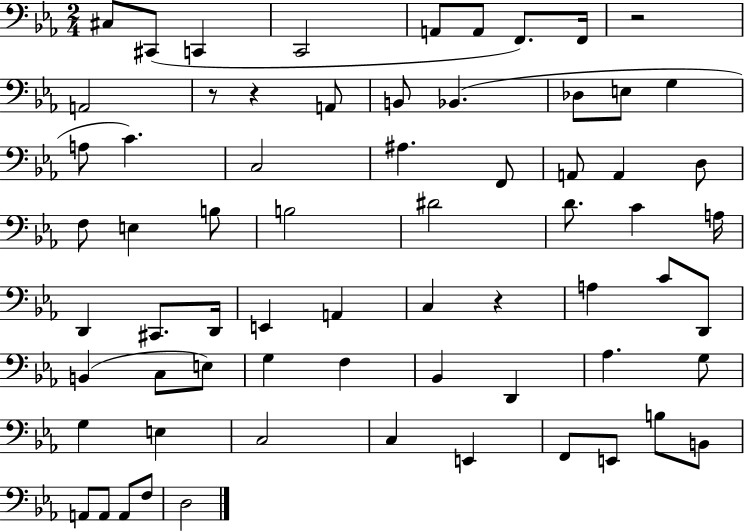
{
  \clef bass
  \numericTimeSignature
  \time 2/4
  \key ees \major
  cis8 cis,8( c,4 | c,2 | a,8 a,8 f,8.) f,16 | r2 | \break a,2 | r8 r4 a,8 | b,8 bes,4.( | des8 e8 g4 | \break a8 c'4.) | c2 | ais4. f,8 | a,8 a,4 d8 | \break f8 e4 b8 | b2 | dis'2 | d'8. c'4 a16 | \break d,4 cis,8. d,16 | e,4 a,4 | c4 r4 | a4 c'8 d,8 | \break b,4( c8 e8) | g4 f4 | bes,4 d,4 | aes4. g8 | \break g4 e4 | c2 | c4 e,4 | f,8 e,8 b8 b,8 | \break a,8 a,8 a,8 f8 | d2 | \bar "|."
}